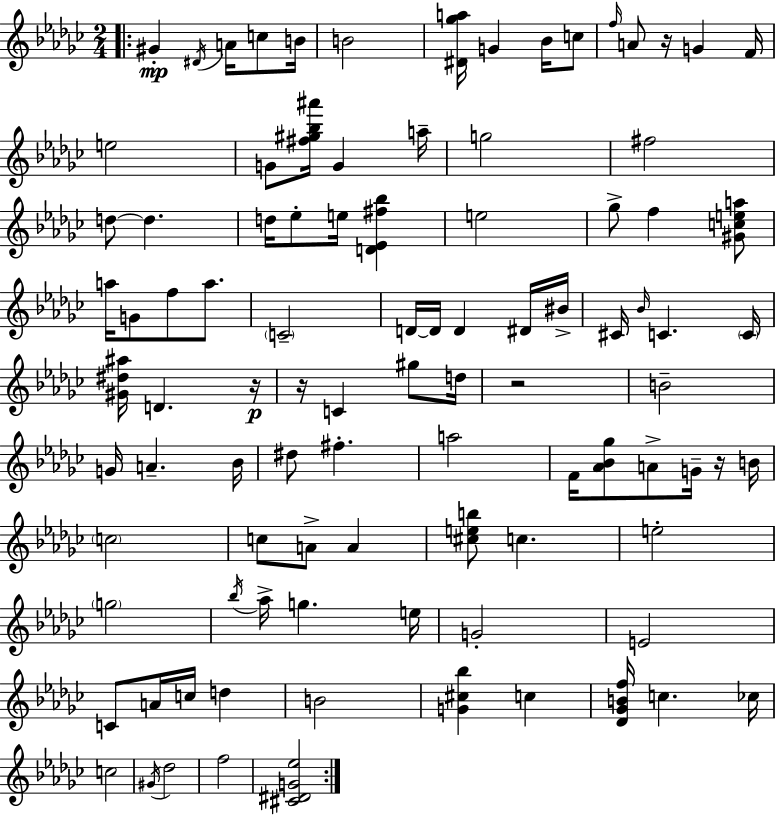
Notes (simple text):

G#4/q {D#4/s} A4/s C5/e B4/s B4/h [D#4,Gb5,A5]/s G4/q Bb4/s C5/e {F5/s} A4/e R/s G4/q F4/s E5/h G4/e [F#5,G#5,Bb5,A#6]/s G4/q A5/s G5/h F#5/h D5/e D5/q. D5/s Eb5/e E5/s [D4,Eb4,F#5,Bb5]/q E5/h Gb5/e F5/q [G#4,C5,E5,A5]/e A5/s G4/e F5/e A5/e. C4/h D4/s D4/s D4/q D#4/s B#4/s C#4/s {Bb4/s} C4/q. C4/s [G#4,D#5,A#5]/s D4/q. R/s R/s C4/q G#5/e D5/s R/h B4/h G4/s A4/q. Bb4/s D#5/e F#5/q. A5/h F4/s [Ab4,Bb4,Gb5]/e A4/e G4/s R/s B4/s C5/h C5/e A4/e A4/q [C#5,E5,B5]/e C5/q. E5/h G5/h {Bb5/s} Ab5/s G5/q. E5/s G4/h E4/h C4/e A4/s C5/s D5/q B4/h [G4,C#5,Bb5]/q C5/q [Db4,Gb4,B4,F5]/s C5/q. Cb5/s C5/h {G#4/s} Db5/h F5/h [C#4,D#4,G4,Eb5]/h